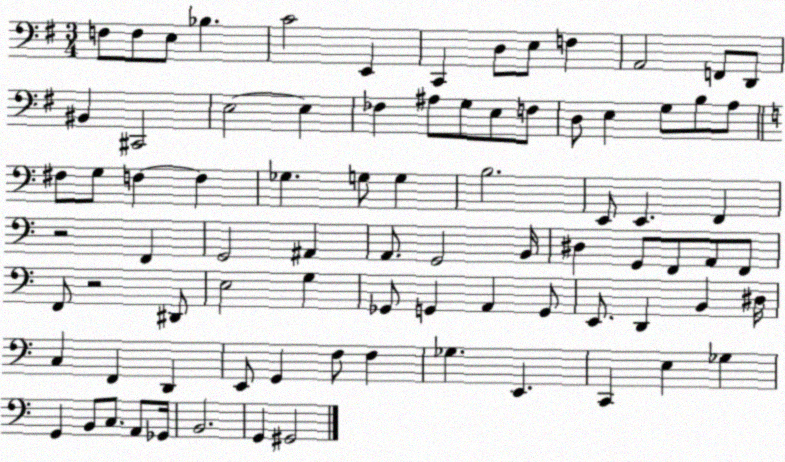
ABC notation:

X:1
T:
M:3/4
L:1/8
K:G clef=bass
=F, =F, E, _B,3 | C4 E,,2 | C,,2 D, E, =F,2 | A,,4 =F,, D,, |
^B,,2 ^C,,4 | E,4- E,2 | _F,2 ^A, G, E, =F, | D, E,2 G, B, A, ||
K:C clef=bass
^F, G, =F,2- =F,2 | _G,3 =G, =G,2 | B,6 | E,, E,,3 F,,2 |
z4 F,,2 | G,,4 ^A,,2 | A,,3/2 G,,4 B,,/2 | ^D,2 G,, F,, A,, F,, |
F,, z4 ^D,, | E,4 G,2 | _G,, =G,,2 A,,2 =G,, | E,,3/2 D,,2 B,,2 ^D,/2 |
C,2 F,,2 D,,2 | E,, G,,2 F, F,2 | _G,3 E,,3 | C,,2 E,2 _G,2 |
G,,2 B,, C,3/2 A,, _G,,/2 | B,,6 | G,,2 ^G,,4 |]